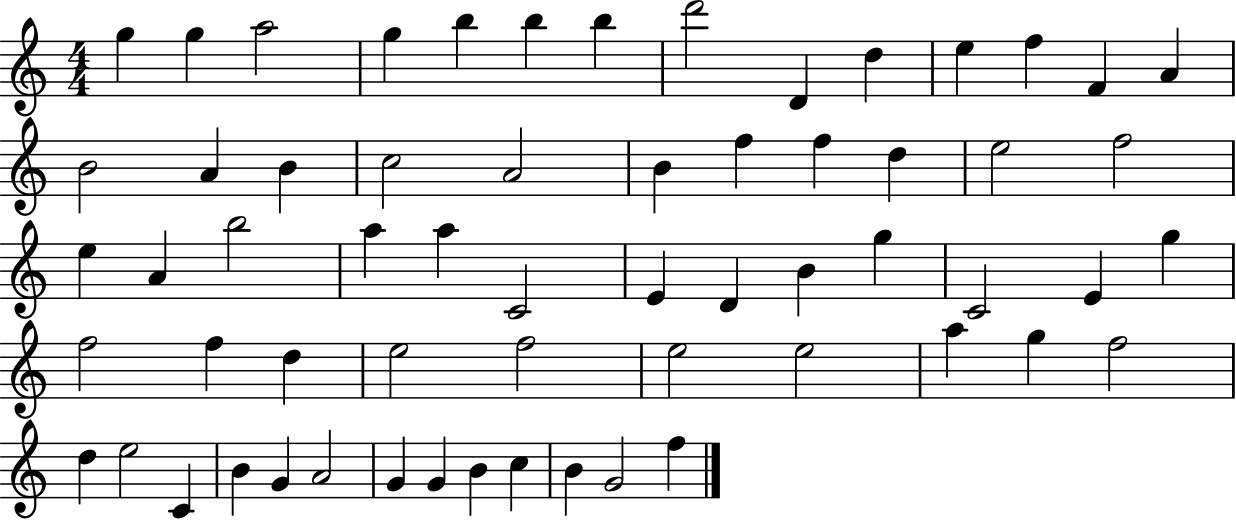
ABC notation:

X:1
T:
M:4/4
L:1/8
K:C
g2 g2 a4 | g2 b2 b2 b2 | d'4 D2 d2 | e2 f2 F2 A2 |
B4 A2 B2 | c4 A4 | B2 f2 f2 d2 | e4 f4 |
e2 A2 b4 | a2 a2 C4 | E2 D2 B2 g2 | C4 E2 g2 |
f4 f2 d2 | e4 f4 | e4 e4 | a2 g2 f4 |
d2 e4 C2 | B2 G2 A4 | G2 G2 B2 c2 | B2 G4 f2 |]